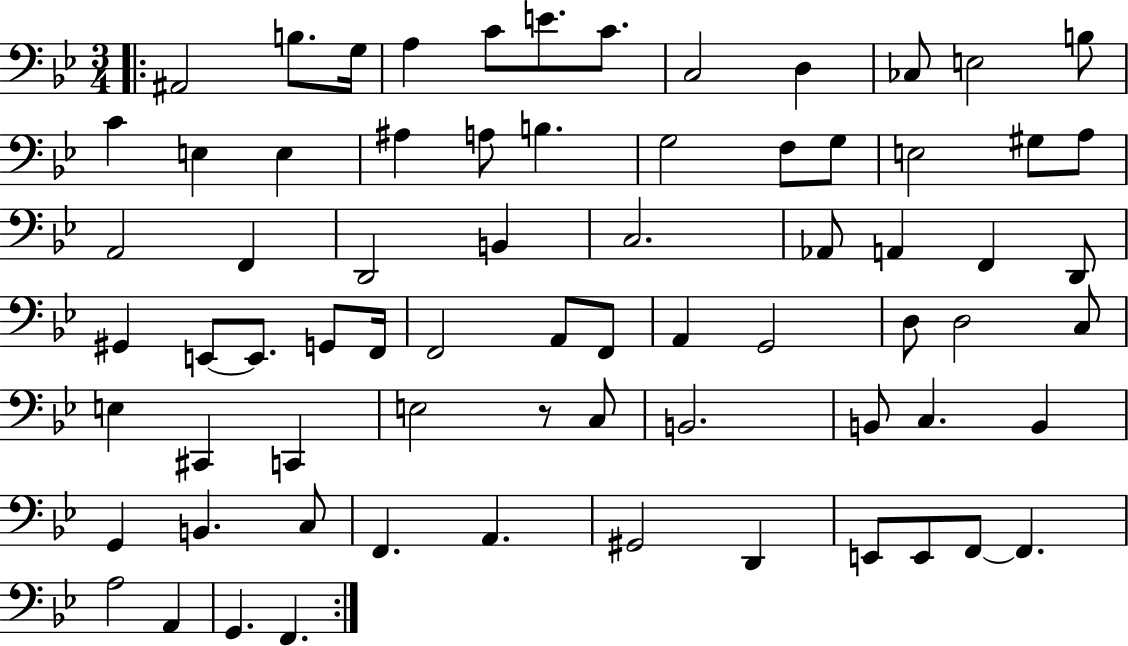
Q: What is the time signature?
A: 3/4